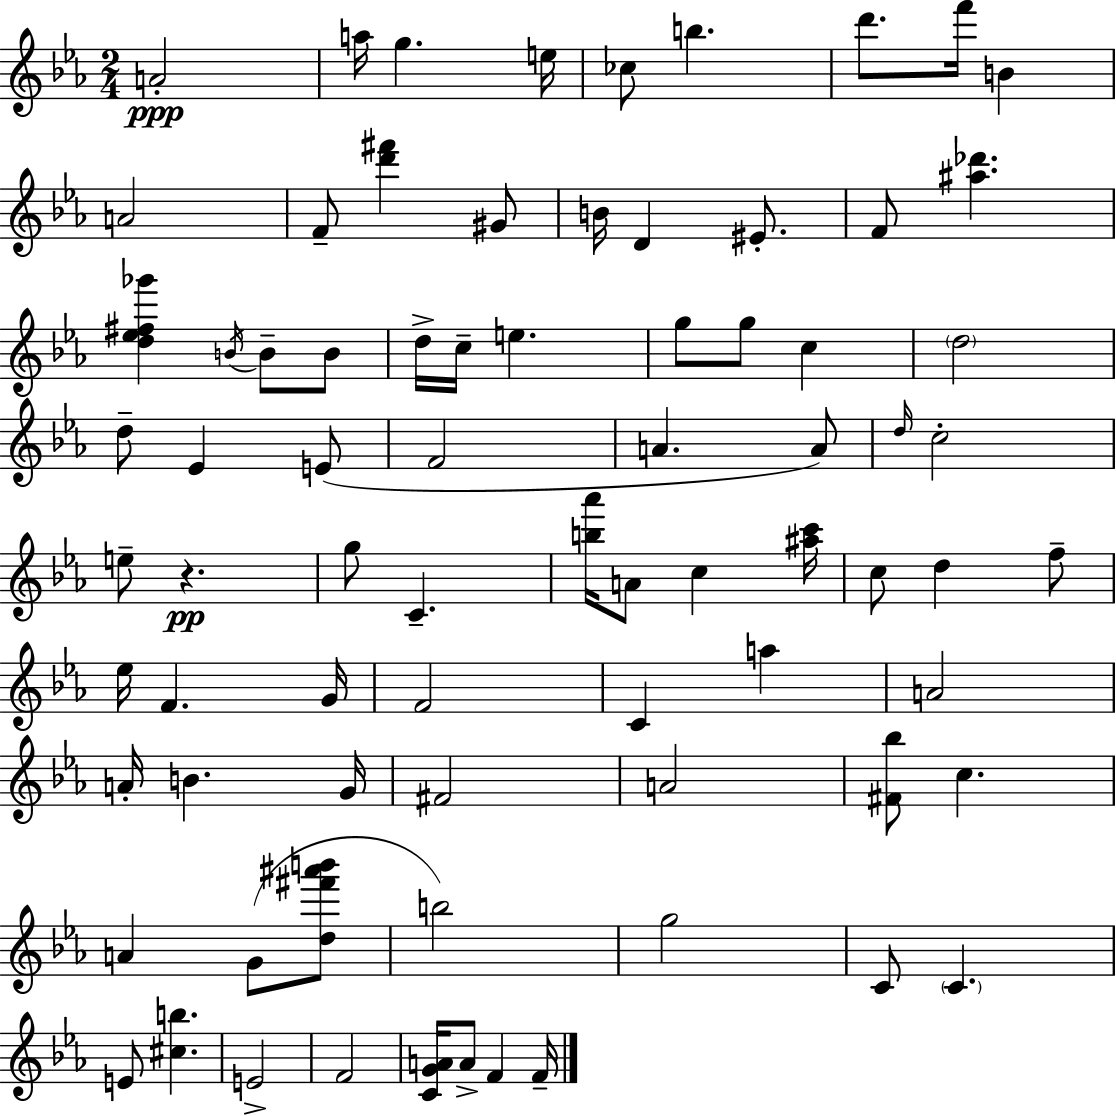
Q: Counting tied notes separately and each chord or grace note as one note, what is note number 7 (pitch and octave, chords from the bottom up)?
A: D6